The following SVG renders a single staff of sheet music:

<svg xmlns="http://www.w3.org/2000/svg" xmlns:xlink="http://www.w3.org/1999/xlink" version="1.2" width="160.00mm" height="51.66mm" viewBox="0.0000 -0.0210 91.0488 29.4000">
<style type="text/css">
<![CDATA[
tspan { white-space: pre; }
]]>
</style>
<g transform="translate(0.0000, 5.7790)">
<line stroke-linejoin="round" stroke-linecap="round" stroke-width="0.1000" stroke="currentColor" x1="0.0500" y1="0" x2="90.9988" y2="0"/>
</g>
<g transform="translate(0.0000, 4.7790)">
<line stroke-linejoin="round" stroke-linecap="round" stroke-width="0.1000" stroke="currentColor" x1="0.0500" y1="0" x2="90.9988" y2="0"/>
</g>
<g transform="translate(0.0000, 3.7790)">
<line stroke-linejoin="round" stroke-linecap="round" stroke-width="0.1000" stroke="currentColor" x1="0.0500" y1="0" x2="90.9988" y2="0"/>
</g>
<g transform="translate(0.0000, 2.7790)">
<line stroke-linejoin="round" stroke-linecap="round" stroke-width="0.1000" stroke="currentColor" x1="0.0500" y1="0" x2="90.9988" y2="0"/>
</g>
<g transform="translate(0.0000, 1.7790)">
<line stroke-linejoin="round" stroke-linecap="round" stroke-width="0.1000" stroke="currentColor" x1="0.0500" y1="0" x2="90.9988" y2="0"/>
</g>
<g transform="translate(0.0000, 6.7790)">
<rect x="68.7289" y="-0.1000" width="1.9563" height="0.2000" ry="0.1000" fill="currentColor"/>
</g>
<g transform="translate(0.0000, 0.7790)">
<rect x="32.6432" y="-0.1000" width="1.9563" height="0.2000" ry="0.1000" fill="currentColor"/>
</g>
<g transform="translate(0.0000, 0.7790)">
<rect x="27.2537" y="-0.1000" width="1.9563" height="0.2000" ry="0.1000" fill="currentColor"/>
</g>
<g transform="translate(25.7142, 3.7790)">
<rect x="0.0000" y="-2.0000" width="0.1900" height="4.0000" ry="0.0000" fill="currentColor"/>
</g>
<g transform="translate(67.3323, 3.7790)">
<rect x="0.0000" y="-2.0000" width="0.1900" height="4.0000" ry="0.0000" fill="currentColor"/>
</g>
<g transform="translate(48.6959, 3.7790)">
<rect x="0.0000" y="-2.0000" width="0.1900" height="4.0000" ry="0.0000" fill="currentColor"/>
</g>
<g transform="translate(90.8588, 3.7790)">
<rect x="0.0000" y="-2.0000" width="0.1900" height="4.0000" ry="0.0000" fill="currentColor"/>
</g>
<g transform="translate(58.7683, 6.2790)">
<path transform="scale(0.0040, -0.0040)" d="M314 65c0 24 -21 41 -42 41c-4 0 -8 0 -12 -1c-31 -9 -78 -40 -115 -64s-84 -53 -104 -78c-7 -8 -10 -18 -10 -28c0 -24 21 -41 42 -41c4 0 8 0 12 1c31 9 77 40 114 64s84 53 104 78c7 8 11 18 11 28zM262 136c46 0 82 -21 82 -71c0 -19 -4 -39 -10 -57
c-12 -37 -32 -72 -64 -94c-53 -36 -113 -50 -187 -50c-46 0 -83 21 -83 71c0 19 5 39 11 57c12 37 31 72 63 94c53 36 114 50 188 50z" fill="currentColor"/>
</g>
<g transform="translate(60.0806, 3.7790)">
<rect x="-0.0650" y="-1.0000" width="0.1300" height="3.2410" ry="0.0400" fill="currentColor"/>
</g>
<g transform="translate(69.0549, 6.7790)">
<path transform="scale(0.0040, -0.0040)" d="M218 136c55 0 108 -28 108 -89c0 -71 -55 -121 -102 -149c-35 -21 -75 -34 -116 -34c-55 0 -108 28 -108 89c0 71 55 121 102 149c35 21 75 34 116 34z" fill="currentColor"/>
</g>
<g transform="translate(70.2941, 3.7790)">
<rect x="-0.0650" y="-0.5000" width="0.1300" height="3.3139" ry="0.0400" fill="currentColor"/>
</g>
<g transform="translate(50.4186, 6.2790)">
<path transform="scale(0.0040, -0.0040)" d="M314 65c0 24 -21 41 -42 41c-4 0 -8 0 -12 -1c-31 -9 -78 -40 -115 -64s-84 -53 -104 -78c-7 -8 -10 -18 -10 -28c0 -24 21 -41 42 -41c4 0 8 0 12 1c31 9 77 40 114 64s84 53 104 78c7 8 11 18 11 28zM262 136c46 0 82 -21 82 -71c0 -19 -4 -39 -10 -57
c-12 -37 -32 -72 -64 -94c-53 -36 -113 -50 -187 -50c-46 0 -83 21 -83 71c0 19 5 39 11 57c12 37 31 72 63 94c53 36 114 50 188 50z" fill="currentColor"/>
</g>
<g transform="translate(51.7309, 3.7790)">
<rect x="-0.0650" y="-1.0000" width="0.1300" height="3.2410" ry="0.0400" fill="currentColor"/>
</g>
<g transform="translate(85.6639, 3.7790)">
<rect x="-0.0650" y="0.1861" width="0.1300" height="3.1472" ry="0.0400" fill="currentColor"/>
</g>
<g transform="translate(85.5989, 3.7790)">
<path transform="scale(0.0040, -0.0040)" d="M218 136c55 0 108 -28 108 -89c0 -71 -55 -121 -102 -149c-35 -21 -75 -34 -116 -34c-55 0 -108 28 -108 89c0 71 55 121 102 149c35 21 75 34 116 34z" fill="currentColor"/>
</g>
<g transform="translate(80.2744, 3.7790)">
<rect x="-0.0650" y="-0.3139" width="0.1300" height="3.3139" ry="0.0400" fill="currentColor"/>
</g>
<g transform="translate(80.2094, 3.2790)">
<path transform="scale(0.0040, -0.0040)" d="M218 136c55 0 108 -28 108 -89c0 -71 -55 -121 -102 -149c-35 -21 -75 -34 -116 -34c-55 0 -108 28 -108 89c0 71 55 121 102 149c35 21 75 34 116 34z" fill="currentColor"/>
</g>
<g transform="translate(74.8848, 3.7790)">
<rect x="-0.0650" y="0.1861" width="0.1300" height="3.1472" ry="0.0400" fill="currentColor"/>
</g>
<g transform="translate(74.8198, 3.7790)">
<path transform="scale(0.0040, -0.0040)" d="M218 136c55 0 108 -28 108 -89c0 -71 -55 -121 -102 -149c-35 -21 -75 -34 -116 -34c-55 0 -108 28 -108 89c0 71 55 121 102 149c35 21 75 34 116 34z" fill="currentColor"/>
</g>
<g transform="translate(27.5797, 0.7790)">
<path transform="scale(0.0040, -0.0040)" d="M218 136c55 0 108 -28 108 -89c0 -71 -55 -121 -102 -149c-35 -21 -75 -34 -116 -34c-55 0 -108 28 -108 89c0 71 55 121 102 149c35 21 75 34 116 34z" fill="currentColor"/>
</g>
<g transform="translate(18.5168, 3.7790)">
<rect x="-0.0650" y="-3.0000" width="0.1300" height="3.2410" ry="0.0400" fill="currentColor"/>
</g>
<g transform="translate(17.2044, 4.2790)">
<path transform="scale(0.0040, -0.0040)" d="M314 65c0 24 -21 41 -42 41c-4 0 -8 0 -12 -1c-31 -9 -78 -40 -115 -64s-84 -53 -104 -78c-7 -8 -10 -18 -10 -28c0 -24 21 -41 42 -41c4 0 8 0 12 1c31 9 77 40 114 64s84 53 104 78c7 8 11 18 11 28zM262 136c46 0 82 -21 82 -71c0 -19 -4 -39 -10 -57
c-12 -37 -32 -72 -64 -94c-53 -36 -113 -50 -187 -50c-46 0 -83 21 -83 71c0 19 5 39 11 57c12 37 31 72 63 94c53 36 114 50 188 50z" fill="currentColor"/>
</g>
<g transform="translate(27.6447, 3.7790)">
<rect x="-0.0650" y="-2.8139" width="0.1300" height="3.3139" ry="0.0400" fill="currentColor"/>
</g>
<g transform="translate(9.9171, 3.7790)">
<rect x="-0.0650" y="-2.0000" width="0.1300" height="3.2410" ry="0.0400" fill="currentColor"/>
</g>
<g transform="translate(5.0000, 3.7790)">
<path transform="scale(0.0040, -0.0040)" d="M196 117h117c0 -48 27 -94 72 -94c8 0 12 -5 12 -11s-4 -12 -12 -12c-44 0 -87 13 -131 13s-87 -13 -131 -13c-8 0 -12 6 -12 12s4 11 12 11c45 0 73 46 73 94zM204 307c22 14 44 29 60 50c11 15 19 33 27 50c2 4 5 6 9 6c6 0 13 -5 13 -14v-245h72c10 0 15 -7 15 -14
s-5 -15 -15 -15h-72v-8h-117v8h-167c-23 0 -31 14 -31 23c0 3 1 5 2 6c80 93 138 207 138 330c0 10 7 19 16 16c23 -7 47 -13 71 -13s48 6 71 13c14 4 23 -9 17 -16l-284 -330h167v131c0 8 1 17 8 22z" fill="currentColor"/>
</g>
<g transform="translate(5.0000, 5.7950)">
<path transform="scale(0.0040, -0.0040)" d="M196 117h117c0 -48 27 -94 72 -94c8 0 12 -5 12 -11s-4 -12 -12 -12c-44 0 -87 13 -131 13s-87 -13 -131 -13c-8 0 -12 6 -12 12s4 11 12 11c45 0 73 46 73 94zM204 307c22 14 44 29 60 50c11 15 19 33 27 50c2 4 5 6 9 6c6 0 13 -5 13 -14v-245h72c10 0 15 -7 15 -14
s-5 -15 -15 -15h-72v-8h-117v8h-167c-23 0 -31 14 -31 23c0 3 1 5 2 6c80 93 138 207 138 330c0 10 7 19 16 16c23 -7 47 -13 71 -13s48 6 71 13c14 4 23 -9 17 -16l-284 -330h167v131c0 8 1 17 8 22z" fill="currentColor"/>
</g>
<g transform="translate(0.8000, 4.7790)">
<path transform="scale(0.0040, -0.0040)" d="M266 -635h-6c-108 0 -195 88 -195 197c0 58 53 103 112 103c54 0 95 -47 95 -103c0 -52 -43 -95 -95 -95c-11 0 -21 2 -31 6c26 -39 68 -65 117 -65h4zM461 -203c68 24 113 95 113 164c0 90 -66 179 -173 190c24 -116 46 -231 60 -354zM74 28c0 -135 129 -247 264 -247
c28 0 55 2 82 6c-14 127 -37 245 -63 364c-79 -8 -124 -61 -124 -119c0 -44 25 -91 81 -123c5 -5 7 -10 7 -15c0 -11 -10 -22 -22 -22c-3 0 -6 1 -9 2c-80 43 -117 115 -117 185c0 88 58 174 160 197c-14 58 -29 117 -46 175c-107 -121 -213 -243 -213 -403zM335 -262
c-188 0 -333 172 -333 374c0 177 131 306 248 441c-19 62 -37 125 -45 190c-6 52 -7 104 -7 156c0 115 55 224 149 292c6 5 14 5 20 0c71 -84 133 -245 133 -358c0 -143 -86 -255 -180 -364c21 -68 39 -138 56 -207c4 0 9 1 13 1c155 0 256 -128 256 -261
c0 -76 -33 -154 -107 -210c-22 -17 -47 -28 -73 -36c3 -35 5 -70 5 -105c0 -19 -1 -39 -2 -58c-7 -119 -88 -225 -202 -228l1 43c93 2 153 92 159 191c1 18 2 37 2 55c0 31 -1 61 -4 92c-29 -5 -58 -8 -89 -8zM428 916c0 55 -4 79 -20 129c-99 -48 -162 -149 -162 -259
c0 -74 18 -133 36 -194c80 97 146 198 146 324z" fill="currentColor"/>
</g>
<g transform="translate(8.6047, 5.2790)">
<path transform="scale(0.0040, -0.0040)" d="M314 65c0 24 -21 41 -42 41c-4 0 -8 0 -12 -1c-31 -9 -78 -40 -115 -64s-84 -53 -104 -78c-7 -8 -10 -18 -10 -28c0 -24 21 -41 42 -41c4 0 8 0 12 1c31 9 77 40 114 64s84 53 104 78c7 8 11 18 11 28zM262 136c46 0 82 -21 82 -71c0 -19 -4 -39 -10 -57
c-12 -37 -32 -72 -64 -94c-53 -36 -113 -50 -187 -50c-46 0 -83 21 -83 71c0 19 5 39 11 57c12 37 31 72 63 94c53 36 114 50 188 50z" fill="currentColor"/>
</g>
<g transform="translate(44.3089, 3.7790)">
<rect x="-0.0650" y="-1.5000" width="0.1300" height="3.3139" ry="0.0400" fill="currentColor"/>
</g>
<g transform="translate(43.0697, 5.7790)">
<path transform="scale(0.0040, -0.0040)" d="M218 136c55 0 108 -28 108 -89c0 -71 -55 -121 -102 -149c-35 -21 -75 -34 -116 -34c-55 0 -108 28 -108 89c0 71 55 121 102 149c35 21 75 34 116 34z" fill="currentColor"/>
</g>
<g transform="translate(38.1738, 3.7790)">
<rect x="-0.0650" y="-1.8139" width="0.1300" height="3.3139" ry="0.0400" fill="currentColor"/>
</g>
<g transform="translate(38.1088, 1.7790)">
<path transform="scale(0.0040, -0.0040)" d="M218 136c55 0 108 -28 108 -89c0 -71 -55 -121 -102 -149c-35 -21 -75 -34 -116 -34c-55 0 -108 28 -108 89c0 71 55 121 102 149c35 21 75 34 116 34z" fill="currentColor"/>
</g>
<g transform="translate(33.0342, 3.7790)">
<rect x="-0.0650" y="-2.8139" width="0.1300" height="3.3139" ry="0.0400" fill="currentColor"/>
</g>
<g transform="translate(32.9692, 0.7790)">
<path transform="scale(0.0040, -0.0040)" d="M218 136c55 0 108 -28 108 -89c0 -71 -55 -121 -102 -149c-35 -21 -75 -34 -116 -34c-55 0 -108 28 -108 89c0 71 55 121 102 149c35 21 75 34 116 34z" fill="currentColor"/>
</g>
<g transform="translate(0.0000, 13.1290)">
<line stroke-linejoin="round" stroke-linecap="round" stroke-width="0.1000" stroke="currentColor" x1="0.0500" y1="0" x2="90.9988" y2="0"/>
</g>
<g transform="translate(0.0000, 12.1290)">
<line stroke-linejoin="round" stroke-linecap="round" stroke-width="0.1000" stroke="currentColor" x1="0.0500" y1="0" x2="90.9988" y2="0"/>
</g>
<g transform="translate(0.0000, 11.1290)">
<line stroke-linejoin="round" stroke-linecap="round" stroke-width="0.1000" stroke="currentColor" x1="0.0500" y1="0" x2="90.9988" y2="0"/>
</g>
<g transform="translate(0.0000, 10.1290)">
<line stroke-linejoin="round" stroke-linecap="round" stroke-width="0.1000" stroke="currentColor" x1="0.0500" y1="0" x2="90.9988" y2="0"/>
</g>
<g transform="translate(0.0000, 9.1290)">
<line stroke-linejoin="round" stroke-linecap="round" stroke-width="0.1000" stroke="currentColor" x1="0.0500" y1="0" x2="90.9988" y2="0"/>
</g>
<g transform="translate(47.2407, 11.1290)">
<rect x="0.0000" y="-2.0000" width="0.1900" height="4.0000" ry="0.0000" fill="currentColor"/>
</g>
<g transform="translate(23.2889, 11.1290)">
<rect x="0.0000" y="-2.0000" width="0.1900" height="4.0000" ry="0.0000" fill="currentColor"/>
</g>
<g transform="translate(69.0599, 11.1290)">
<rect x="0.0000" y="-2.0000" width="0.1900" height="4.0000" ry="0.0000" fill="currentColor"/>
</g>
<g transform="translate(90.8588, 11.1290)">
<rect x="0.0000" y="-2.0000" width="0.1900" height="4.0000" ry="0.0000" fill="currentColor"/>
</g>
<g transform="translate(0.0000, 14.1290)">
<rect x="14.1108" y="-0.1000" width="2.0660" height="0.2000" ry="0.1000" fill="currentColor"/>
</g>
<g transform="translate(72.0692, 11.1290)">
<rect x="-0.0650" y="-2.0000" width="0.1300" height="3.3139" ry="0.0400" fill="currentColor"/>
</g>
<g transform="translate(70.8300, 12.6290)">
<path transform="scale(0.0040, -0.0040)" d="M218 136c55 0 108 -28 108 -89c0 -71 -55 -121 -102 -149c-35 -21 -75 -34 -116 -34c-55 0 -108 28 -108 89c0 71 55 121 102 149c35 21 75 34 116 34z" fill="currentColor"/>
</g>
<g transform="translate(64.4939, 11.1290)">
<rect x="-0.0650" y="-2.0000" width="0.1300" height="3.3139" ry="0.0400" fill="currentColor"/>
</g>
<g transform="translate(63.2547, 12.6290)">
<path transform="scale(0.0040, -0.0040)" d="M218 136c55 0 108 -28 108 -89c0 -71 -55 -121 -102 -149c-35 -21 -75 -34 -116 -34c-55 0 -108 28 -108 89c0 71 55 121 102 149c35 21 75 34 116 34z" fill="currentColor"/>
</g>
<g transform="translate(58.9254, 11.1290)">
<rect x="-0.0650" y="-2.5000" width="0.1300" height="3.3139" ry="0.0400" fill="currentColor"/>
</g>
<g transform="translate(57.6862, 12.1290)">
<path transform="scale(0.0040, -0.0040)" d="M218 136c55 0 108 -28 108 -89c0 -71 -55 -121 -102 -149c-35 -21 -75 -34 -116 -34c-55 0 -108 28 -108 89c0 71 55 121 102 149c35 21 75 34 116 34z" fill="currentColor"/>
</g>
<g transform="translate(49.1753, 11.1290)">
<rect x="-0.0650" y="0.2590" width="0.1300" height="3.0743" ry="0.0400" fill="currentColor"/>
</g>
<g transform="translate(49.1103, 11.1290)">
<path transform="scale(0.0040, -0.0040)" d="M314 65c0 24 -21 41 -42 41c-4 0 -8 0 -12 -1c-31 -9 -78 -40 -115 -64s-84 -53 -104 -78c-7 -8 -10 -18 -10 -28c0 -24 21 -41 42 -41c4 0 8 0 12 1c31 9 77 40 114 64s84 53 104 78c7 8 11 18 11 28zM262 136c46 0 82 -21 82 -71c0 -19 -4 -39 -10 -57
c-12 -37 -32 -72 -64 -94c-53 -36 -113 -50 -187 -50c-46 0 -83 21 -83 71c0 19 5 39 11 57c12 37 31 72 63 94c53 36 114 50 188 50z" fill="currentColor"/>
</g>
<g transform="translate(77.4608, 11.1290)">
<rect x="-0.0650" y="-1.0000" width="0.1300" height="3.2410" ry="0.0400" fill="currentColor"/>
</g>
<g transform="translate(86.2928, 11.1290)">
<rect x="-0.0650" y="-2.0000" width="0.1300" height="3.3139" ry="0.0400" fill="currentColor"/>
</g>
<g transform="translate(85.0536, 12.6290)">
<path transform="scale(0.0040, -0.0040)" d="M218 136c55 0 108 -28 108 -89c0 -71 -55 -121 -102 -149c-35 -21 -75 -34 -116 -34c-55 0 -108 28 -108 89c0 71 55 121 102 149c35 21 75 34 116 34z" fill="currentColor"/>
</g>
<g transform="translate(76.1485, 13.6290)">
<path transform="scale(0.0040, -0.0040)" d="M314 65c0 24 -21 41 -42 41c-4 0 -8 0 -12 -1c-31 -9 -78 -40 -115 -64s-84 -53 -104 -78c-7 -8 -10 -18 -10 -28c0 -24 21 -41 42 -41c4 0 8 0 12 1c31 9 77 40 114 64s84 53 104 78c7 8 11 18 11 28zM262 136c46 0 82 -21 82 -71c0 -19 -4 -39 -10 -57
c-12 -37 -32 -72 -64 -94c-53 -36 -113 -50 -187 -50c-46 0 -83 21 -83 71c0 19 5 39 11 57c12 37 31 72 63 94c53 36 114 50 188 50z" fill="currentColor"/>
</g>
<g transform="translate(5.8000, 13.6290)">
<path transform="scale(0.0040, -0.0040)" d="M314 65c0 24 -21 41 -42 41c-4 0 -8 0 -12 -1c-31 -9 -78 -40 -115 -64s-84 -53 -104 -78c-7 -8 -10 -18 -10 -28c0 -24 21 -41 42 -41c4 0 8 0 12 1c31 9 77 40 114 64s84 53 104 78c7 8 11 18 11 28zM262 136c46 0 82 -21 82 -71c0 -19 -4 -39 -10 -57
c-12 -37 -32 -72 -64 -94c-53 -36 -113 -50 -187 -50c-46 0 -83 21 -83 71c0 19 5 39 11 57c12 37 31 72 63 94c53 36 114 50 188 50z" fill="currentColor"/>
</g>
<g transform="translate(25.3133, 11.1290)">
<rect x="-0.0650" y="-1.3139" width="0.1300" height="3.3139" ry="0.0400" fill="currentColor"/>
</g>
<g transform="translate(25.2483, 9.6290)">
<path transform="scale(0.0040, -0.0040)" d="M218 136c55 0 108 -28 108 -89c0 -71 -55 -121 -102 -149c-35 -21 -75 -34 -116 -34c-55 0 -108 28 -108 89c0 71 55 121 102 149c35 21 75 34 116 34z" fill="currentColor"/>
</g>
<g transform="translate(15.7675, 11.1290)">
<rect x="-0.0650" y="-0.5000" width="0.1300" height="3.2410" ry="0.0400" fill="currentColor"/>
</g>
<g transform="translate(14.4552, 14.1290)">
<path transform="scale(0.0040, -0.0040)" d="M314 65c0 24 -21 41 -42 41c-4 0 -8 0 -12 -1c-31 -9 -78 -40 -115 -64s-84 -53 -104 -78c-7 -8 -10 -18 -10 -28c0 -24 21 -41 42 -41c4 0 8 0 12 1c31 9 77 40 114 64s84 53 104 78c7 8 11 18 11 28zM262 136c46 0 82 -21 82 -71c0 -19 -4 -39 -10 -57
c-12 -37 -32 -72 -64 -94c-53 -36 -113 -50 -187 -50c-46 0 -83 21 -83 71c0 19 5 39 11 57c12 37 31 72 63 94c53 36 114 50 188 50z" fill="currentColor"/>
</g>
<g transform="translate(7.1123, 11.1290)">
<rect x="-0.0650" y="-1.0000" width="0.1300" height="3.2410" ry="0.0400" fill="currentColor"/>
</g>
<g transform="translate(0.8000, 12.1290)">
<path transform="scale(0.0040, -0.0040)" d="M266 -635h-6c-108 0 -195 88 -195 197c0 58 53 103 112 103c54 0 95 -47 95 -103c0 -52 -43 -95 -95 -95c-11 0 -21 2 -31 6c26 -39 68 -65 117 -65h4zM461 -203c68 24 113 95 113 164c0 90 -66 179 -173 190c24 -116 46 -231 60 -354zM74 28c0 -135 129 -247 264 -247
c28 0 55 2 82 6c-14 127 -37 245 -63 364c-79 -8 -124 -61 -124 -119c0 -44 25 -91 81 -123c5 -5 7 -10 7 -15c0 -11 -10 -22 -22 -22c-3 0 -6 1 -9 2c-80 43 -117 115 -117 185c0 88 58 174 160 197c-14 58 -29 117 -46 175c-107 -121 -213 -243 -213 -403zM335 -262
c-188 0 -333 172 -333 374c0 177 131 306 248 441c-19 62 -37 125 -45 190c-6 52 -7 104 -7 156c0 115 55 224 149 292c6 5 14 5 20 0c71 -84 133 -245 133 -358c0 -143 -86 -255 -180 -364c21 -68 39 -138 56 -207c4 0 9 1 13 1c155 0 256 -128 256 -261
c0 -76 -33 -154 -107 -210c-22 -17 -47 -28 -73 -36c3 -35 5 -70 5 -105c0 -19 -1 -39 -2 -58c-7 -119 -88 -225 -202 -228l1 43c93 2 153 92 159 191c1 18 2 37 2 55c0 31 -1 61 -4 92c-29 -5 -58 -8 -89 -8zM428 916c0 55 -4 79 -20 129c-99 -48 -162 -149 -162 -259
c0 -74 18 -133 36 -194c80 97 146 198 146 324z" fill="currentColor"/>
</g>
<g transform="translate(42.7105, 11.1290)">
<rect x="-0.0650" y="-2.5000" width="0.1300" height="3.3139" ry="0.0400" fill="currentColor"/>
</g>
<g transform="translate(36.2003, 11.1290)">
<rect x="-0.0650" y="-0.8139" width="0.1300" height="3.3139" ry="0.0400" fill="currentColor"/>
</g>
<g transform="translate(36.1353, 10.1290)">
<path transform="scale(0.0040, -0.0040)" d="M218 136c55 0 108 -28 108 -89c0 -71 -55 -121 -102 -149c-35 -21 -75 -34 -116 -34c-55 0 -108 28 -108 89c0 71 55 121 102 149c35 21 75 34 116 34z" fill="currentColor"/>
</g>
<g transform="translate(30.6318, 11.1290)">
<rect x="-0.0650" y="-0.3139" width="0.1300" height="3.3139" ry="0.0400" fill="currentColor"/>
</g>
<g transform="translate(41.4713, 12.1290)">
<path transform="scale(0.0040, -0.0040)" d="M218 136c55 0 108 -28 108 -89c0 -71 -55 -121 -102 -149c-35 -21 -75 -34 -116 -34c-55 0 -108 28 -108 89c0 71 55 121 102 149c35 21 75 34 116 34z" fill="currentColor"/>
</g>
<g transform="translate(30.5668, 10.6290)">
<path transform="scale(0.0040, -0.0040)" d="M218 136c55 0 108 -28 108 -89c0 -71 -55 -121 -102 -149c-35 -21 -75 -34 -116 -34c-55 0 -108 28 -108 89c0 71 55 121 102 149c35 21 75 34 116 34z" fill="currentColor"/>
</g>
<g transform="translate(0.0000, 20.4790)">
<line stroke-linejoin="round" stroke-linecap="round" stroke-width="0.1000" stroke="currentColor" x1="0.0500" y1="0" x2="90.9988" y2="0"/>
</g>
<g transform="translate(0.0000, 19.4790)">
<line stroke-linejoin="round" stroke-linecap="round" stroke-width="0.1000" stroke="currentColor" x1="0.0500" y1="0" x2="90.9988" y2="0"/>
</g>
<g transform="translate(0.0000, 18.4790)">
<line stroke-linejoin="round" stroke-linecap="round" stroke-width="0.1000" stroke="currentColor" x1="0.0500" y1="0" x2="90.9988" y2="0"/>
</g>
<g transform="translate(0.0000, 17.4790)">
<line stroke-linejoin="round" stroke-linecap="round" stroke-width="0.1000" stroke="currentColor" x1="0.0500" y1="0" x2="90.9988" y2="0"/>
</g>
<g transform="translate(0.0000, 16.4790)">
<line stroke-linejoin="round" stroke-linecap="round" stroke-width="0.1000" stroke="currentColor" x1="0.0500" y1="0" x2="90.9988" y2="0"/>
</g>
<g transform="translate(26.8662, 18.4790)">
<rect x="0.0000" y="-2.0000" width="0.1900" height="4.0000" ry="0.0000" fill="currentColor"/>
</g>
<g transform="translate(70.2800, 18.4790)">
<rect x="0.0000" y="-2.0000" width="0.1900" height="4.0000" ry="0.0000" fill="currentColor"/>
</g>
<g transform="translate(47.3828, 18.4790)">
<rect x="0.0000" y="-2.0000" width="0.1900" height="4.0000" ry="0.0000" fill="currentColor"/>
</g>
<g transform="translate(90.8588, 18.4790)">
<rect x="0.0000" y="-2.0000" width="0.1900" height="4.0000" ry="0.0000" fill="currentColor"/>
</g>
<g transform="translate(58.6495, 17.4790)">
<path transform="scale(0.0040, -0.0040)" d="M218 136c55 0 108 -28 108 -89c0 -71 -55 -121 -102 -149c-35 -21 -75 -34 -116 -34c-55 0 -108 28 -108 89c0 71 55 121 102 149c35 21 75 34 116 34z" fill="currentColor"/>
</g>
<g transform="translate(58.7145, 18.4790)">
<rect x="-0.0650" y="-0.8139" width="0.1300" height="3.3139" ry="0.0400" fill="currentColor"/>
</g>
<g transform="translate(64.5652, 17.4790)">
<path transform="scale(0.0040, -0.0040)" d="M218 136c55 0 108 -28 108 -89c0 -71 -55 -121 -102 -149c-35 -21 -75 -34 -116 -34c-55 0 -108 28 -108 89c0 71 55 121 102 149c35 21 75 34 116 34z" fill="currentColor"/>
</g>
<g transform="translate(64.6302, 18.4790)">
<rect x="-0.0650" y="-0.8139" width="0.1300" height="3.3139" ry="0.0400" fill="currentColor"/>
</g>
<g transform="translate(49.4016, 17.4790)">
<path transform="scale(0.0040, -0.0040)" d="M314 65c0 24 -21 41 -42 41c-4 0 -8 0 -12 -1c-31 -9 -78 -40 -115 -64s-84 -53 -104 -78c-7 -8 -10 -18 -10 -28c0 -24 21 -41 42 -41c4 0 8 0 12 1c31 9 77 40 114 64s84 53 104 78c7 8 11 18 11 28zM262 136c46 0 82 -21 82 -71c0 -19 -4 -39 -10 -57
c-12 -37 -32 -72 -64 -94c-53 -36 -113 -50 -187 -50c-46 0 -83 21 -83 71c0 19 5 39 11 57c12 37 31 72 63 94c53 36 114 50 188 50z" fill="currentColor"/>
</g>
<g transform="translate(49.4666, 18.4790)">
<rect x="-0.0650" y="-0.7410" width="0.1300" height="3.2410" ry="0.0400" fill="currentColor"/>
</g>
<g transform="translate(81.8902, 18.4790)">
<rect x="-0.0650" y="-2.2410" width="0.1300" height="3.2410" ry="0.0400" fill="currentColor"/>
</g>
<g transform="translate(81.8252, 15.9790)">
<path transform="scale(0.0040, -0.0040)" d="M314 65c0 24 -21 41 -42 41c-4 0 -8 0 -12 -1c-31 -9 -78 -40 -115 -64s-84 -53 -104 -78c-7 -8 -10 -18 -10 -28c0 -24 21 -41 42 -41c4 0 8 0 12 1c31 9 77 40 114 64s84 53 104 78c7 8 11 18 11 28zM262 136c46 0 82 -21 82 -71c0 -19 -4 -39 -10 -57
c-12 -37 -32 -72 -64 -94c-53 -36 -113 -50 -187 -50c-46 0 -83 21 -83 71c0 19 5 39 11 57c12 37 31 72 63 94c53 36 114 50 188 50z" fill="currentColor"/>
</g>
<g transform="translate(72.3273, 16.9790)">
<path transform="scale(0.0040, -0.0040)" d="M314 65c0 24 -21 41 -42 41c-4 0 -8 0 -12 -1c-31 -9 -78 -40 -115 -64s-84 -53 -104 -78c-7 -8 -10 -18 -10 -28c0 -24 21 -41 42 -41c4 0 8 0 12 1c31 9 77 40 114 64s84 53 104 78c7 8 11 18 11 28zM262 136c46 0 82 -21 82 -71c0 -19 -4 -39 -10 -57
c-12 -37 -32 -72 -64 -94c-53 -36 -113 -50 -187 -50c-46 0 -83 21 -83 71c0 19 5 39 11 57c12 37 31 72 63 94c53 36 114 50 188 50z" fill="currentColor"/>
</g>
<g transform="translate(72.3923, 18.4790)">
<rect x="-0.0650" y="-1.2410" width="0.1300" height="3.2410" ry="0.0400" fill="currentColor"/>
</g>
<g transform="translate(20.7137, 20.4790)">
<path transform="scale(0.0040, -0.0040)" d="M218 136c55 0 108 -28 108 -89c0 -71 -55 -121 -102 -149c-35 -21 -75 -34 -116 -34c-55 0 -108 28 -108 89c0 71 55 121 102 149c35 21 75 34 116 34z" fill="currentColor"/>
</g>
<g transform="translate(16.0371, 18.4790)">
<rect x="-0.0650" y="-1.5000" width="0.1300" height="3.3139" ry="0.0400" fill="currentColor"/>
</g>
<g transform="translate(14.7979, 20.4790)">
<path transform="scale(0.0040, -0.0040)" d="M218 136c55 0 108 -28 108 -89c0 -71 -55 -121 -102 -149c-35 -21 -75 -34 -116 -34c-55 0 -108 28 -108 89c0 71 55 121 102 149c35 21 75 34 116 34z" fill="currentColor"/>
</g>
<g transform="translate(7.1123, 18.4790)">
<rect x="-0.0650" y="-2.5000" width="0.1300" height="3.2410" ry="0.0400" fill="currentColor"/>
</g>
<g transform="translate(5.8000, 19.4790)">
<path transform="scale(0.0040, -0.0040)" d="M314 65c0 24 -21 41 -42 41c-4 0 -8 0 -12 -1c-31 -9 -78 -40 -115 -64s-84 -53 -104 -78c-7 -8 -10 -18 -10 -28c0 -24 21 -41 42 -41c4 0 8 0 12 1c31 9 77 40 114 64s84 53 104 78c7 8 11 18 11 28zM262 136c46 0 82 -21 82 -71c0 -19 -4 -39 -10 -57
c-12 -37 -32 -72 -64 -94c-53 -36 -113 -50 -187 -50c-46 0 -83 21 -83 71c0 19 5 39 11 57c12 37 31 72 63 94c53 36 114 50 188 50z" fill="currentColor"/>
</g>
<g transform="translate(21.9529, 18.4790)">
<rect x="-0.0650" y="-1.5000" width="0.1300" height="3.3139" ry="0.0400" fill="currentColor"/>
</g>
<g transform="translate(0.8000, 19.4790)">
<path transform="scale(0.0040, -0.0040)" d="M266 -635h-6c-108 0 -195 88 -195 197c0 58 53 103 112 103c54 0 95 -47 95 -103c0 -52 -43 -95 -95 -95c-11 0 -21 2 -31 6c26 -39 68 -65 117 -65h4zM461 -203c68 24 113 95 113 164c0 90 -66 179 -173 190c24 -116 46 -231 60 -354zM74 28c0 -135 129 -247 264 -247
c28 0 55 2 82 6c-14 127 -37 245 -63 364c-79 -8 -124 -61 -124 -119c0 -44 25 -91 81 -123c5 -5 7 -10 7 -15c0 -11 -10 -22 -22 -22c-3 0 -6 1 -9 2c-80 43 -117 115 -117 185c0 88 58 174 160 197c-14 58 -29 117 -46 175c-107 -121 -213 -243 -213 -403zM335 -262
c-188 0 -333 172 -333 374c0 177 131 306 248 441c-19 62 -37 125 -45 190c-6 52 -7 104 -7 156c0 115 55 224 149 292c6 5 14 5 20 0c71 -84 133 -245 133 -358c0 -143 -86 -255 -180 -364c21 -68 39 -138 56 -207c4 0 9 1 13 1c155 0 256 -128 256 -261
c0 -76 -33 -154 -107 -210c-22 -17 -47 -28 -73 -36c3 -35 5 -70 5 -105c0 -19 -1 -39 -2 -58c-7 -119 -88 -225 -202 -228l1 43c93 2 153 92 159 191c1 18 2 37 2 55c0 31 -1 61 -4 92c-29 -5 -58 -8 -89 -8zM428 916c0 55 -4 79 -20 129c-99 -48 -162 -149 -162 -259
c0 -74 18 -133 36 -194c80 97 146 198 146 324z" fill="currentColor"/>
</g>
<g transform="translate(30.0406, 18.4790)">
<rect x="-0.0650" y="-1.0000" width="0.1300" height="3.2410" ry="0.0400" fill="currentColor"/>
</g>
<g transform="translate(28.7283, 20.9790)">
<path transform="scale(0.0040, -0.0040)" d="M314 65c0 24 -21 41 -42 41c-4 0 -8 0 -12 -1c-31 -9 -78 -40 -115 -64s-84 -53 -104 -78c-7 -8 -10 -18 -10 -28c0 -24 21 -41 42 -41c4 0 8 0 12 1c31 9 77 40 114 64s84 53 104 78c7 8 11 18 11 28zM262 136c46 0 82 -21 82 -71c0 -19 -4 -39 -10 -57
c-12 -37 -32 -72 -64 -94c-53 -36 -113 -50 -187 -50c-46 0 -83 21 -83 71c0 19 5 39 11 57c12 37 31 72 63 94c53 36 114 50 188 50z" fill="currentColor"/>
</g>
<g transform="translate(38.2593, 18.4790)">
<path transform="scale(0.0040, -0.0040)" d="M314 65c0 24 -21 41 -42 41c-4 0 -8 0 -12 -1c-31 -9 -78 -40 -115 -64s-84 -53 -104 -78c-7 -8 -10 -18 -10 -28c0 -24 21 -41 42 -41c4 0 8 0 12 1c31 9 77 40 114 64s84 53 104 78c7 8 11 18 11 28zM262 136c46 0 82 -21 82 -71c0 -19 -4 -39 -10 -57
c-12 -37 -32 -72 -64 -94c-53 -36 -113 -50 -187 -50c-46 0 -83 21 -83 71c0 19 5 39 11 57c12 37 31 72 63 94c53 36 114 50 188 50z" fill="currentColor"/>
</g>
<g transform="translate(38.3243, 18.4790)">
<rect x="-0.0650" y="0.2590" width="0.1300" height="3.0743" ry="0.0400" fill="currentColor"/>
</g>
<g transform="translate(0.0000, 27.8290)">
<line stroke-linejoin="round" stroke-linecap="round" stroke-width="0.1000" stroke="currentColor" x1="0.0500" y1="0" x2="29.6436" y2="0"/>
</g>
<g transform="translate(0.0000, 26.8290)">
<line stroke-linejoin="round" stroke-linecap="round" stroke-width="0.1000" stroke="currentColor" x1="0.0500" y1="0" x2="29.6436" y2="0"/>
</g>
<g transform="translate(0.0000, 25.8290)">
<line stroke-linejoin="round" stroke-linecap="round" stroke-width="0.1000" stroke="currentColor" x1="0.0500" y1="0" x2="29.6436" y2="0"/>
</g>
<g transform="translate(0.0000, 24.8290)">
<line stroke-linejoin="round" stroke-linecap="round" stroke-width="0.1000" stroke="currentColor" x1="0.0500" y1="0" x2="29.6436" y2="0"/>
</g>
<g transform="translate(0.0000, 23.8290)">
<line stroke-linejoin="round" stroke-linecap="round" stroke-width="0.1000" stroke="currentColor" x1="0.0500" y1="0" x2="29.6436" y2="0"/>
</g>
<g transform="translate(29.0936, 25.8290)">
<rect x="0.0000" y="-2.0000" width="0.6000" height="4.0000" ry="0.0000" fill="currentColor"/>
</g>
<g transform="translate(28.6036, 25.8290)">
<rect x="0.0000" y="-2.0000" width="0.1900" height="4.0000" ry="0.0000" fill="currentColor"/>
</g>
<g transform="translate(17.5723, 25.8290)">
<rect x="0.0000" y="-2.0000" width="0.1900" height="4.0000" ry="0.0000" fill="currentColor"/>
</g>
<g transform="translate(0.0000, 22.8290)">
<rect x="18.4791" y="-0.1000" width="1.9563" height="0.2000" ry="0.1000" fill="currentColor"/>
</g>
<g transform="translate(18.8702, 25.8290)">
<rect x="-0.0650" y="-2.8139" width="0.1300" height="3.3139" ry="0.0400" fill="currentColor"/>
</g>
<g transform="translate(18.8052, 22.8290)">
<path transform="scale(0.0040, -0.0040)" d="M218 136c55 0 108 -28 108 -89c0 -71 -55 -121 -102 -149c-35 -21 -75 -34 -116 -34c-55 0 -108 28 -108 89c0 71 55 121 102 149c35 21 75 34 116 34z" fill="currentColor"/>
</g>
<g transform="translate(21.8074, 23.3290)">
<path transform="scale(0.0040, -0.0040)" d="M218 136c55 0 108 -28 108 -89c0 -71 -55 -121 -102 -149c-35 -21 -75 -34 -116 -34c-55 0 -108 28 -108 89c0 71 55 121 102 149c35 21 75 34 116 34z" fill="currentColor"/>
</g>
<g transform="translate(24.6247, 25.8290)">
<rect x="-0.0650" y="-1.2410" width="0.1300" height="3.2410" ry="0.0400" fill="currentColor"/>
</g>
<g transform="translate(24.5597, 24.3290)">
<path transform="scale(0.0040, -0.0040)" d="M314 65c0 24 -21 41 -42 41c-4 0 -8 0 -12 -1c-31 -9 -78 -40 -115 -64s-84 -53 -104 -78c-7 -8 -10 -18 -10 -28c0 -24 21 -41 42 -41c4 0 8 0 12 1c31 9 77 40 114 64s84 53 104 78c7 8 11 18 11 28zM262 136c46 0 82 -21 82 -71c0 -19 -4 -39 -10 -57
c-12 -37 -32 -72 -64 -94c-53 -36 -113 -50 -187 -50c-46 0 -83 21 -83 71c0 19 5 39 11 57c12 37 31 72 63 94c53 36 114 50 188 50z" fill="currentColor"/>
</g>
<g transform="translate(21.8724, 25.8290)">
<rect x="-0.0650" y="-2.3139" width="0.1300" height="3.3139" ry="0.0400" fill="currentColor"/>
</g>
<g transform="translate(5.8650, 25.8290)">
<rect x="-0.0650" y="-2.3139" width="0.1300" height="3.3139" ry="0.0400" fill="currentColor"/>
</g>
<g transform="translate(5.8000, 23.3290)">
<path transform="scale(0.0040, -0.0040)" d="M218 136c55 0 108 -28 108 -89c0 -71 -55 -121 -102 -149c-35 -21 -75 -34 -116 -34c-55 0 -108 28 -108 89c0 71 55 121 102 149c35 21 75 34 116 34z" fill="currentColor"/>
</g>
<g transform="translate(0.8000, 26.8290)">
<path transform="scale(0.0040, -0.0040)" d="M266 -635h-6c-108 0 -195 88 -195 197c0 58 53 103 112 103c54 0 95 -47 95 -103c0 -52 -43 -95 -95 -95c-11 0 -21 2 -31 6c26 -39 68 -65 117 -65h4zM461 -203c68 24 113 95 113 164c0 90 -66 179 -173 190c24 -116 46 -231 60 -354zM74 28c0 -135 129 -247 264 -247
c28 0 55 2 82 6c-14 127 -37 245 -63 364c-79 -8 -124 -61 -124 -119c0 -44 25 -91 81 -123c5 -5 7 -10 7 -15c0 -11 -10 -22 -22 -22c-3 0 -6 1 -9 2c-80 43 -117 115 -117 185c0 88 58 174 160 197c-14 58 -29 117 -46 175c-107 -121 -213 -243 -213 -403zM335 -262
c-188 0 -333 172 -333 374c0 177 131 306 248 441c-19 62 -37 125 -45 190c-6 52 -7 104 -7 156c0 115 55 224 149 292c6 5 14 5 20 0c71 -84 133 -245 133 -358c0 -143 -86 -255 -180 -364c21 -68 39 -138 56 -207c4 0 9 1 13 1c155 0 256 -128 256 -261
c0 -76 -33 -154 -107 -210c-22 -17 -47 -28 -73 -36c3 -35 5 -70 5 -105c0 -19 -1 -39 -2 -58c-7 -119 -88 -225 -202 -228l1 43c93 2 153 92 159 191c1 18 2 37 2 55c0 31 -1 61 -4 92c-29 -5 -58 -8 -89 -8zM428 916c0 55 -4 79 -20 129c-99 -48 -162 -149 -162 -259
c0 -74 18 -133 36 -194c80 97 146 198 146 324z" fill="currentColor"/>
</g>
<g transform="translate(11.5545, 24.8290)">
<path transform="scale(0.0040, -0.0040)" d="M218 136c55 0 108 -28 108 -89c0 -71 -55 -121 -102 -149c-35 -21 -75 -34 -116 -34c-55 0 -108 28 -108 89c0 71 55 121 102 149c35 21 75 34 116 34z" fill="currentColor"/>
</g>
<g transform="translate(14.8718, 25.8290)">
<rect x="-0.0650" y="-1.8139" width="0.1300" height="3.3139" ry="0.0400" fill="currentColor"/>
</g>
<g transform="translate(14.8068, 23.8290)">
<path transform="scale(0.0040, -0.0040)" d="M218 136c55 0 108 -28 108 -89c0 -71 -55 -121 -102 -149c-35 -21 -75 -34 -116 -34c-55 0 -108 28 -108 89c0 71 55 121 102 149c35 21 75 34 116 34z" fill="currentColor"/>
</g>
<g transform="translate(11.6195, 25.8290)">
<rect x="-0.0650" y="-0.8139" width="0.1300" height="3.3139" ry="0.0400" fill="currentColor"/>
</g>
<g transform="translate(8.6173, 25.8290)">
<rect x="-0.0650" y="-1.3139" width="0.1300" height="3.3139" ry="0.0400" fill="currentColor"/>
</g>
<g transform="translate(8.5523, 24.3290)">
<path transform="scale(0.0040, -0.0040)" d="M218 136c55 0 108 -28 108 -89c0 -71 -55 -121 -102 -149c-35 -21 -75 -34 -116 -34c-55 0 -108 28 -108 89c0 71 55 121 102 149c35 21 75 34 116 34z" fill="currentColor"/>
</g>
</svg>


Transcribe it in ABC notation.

X:1
T:
M:4/4
L:1/8
K:C
F4 A4 | a2 a2 f2 E2 | D4 D4 | C2 B2 c2 B2 |
D4 C4 | e2 c2 d2 G2 | B4 G2 F2 | F2 D4 F2 |
G4 E2 E2 | D4 B4 | d4 d2 d2 | e4 g4 |
g2 e2 d2 f2 | a2 g2 e4 |]